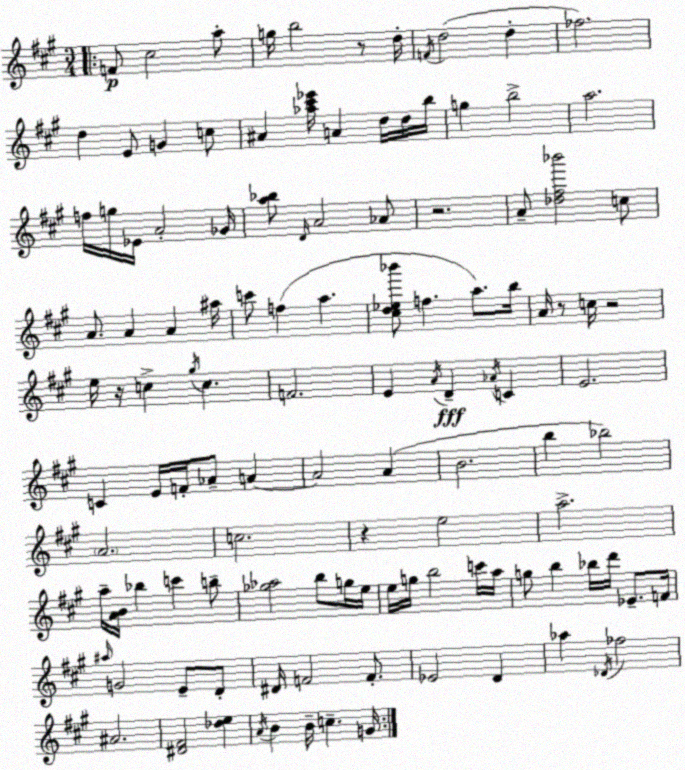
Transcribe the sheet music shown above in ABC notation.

X:1
T:
M:3/4
L:1/8
K:A
|: !p!=F c4 .a | =g/2 b4 z .d/2 | {/=F/2} (d4 .d2 | _f6) |
d2 E =G2 =c | ^A2 [_ac'_e']/2 =A2 d/2 d/2 b/2 | =g2 !accent!b4 | a6 |
=f/2 =g/2 _E/2 .A4 _G/2 | [a_b] {D/2} A4 _A | z6 | !tenuto!A [_df_b']4 =c |
A3/2 A2 A2 ^a/2 | =c' (=f2 a3 | [cd_e_b'] =f3 a3/2) =b/2 | A/2 z =c/2 z4 |
e/2 z/2 !accent!=c2 {/g/2} =c3 | =F6 | E2 {/A/2} !fff!!tenuto!D2 {/_A/2} =C2 | E6 |
=C2 E/2 .=F/2 !tenuto!_A =A2- | A4 (A2 | B6 | b2 _b4) |
A6 | =c6 | z2 e4 | !accent!a6 |
!tenuto!a/2 [AB]/2 _b2 =c'2 !tenuto!=b | [_g_a]4 b =g/2 e/2 | e/2 =g/2 b4 =c'/2 a/2 | =g b2 _b/2 d'/2 !tenuto!_E3/2 =F/2 |
{^a/2} =G4 !tenuto!E .D | ^D/2 =F4 .=F3/2 | _E4 D2 | _a2 {/_D/2} _f4 |
^A6 | [^DF]4 [_de]2 | {/A/2} B2 !tenuto!B/2 !tenuto!=c3 =G/2 :|